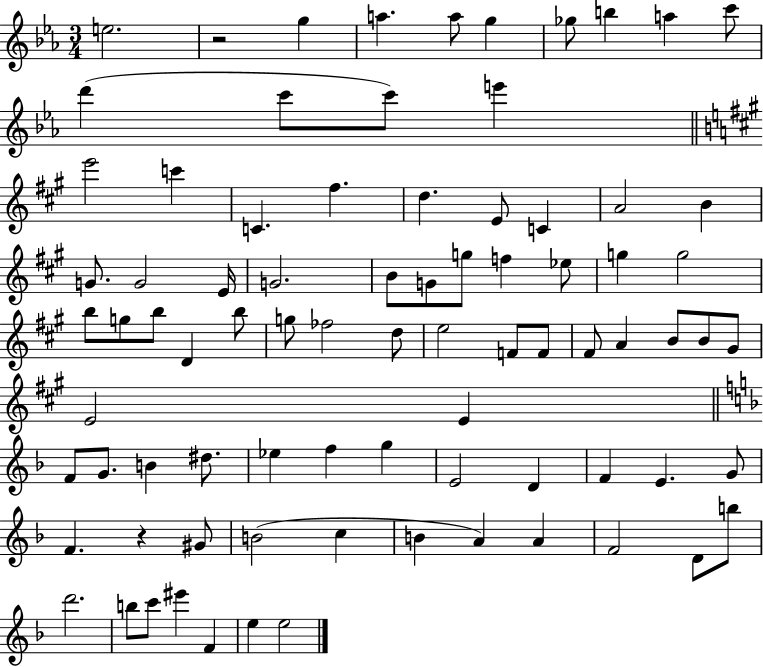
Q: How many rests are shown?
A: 2